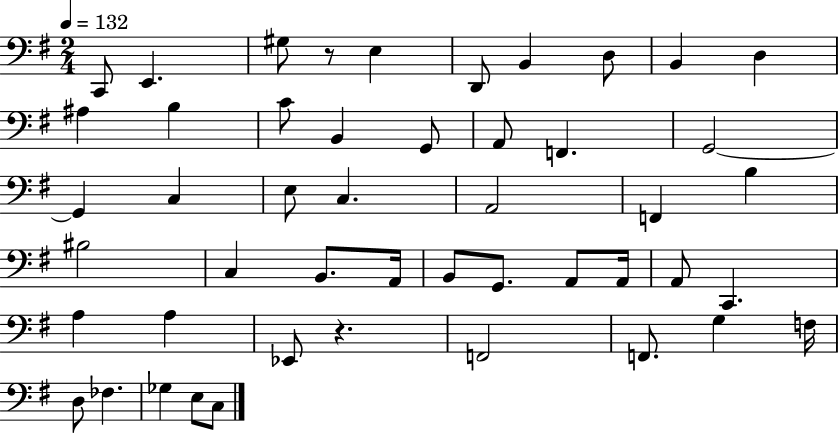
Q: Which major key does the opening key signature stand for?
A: G major